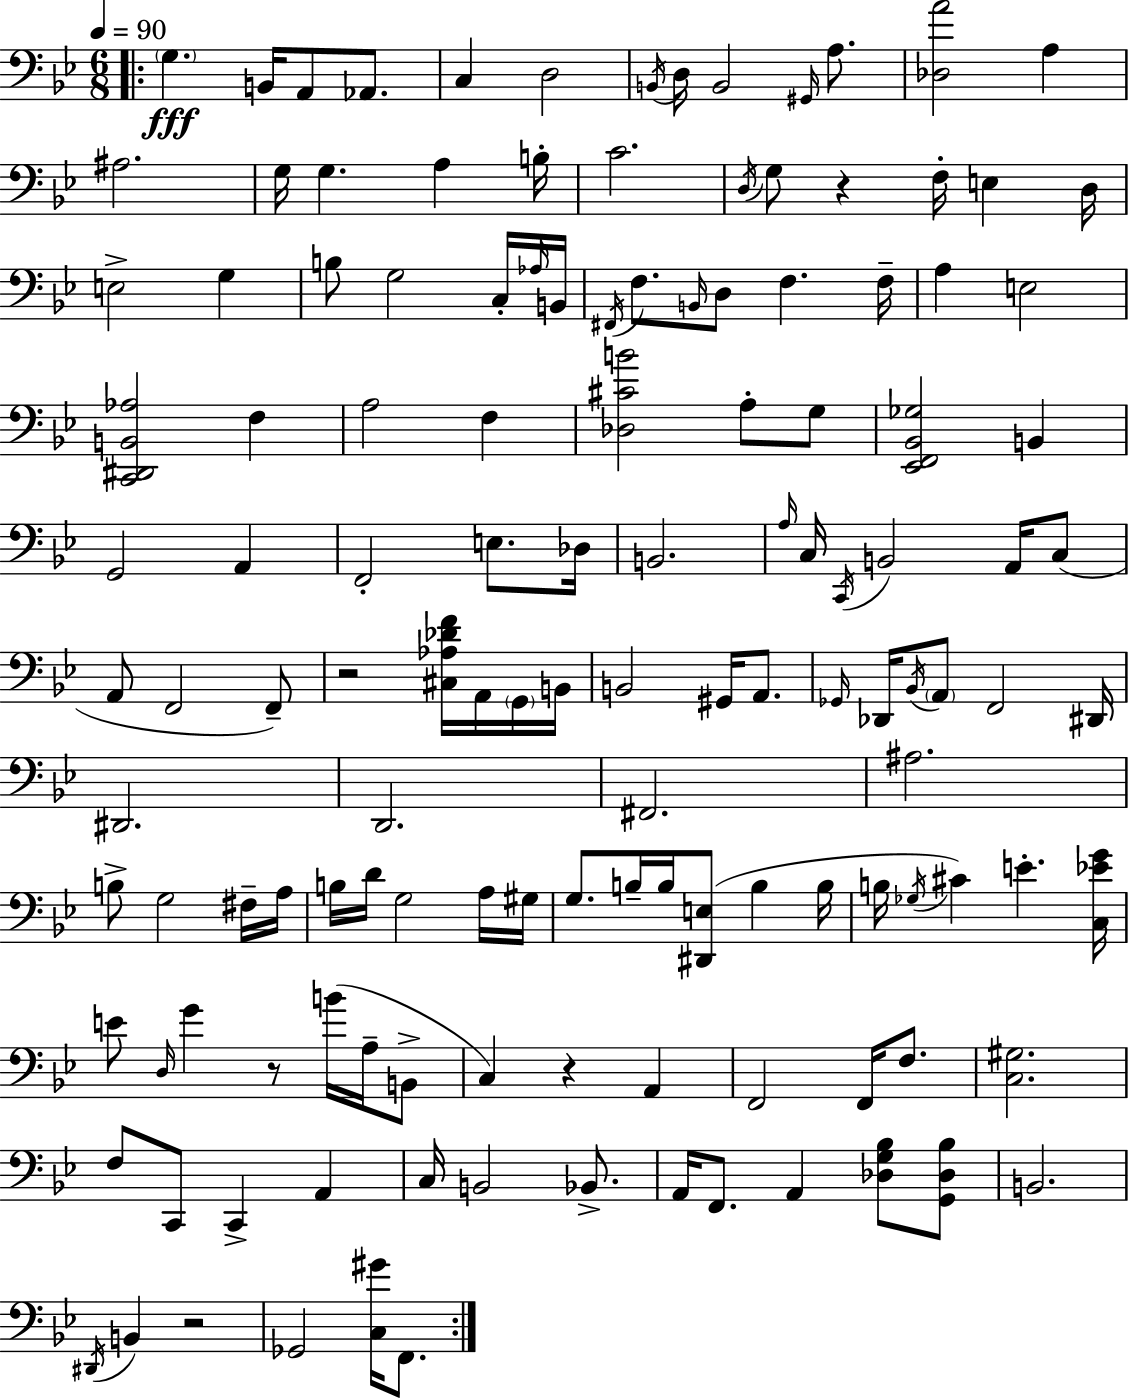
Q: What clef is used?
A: bass